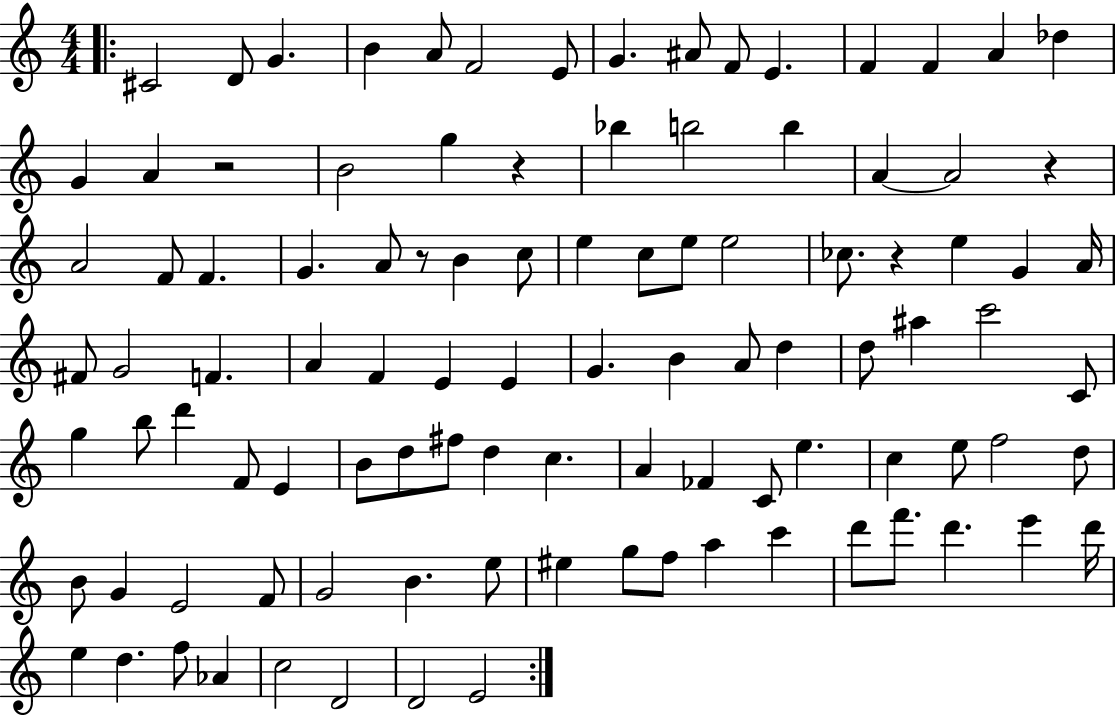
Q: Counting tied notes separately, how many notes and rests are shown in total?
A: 102